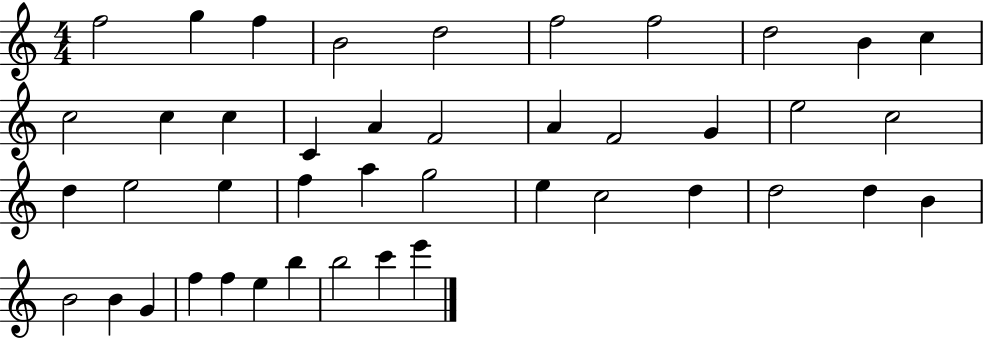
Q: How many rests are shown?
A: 0